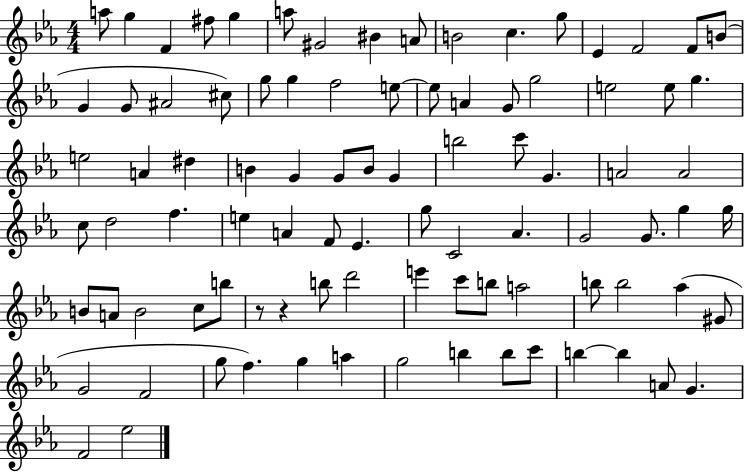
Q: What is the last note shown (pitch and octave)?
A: Eb5